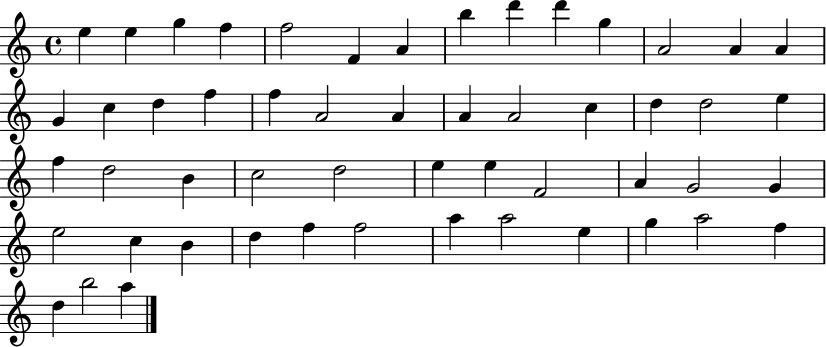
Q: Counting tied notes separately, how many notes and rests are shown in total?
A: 53